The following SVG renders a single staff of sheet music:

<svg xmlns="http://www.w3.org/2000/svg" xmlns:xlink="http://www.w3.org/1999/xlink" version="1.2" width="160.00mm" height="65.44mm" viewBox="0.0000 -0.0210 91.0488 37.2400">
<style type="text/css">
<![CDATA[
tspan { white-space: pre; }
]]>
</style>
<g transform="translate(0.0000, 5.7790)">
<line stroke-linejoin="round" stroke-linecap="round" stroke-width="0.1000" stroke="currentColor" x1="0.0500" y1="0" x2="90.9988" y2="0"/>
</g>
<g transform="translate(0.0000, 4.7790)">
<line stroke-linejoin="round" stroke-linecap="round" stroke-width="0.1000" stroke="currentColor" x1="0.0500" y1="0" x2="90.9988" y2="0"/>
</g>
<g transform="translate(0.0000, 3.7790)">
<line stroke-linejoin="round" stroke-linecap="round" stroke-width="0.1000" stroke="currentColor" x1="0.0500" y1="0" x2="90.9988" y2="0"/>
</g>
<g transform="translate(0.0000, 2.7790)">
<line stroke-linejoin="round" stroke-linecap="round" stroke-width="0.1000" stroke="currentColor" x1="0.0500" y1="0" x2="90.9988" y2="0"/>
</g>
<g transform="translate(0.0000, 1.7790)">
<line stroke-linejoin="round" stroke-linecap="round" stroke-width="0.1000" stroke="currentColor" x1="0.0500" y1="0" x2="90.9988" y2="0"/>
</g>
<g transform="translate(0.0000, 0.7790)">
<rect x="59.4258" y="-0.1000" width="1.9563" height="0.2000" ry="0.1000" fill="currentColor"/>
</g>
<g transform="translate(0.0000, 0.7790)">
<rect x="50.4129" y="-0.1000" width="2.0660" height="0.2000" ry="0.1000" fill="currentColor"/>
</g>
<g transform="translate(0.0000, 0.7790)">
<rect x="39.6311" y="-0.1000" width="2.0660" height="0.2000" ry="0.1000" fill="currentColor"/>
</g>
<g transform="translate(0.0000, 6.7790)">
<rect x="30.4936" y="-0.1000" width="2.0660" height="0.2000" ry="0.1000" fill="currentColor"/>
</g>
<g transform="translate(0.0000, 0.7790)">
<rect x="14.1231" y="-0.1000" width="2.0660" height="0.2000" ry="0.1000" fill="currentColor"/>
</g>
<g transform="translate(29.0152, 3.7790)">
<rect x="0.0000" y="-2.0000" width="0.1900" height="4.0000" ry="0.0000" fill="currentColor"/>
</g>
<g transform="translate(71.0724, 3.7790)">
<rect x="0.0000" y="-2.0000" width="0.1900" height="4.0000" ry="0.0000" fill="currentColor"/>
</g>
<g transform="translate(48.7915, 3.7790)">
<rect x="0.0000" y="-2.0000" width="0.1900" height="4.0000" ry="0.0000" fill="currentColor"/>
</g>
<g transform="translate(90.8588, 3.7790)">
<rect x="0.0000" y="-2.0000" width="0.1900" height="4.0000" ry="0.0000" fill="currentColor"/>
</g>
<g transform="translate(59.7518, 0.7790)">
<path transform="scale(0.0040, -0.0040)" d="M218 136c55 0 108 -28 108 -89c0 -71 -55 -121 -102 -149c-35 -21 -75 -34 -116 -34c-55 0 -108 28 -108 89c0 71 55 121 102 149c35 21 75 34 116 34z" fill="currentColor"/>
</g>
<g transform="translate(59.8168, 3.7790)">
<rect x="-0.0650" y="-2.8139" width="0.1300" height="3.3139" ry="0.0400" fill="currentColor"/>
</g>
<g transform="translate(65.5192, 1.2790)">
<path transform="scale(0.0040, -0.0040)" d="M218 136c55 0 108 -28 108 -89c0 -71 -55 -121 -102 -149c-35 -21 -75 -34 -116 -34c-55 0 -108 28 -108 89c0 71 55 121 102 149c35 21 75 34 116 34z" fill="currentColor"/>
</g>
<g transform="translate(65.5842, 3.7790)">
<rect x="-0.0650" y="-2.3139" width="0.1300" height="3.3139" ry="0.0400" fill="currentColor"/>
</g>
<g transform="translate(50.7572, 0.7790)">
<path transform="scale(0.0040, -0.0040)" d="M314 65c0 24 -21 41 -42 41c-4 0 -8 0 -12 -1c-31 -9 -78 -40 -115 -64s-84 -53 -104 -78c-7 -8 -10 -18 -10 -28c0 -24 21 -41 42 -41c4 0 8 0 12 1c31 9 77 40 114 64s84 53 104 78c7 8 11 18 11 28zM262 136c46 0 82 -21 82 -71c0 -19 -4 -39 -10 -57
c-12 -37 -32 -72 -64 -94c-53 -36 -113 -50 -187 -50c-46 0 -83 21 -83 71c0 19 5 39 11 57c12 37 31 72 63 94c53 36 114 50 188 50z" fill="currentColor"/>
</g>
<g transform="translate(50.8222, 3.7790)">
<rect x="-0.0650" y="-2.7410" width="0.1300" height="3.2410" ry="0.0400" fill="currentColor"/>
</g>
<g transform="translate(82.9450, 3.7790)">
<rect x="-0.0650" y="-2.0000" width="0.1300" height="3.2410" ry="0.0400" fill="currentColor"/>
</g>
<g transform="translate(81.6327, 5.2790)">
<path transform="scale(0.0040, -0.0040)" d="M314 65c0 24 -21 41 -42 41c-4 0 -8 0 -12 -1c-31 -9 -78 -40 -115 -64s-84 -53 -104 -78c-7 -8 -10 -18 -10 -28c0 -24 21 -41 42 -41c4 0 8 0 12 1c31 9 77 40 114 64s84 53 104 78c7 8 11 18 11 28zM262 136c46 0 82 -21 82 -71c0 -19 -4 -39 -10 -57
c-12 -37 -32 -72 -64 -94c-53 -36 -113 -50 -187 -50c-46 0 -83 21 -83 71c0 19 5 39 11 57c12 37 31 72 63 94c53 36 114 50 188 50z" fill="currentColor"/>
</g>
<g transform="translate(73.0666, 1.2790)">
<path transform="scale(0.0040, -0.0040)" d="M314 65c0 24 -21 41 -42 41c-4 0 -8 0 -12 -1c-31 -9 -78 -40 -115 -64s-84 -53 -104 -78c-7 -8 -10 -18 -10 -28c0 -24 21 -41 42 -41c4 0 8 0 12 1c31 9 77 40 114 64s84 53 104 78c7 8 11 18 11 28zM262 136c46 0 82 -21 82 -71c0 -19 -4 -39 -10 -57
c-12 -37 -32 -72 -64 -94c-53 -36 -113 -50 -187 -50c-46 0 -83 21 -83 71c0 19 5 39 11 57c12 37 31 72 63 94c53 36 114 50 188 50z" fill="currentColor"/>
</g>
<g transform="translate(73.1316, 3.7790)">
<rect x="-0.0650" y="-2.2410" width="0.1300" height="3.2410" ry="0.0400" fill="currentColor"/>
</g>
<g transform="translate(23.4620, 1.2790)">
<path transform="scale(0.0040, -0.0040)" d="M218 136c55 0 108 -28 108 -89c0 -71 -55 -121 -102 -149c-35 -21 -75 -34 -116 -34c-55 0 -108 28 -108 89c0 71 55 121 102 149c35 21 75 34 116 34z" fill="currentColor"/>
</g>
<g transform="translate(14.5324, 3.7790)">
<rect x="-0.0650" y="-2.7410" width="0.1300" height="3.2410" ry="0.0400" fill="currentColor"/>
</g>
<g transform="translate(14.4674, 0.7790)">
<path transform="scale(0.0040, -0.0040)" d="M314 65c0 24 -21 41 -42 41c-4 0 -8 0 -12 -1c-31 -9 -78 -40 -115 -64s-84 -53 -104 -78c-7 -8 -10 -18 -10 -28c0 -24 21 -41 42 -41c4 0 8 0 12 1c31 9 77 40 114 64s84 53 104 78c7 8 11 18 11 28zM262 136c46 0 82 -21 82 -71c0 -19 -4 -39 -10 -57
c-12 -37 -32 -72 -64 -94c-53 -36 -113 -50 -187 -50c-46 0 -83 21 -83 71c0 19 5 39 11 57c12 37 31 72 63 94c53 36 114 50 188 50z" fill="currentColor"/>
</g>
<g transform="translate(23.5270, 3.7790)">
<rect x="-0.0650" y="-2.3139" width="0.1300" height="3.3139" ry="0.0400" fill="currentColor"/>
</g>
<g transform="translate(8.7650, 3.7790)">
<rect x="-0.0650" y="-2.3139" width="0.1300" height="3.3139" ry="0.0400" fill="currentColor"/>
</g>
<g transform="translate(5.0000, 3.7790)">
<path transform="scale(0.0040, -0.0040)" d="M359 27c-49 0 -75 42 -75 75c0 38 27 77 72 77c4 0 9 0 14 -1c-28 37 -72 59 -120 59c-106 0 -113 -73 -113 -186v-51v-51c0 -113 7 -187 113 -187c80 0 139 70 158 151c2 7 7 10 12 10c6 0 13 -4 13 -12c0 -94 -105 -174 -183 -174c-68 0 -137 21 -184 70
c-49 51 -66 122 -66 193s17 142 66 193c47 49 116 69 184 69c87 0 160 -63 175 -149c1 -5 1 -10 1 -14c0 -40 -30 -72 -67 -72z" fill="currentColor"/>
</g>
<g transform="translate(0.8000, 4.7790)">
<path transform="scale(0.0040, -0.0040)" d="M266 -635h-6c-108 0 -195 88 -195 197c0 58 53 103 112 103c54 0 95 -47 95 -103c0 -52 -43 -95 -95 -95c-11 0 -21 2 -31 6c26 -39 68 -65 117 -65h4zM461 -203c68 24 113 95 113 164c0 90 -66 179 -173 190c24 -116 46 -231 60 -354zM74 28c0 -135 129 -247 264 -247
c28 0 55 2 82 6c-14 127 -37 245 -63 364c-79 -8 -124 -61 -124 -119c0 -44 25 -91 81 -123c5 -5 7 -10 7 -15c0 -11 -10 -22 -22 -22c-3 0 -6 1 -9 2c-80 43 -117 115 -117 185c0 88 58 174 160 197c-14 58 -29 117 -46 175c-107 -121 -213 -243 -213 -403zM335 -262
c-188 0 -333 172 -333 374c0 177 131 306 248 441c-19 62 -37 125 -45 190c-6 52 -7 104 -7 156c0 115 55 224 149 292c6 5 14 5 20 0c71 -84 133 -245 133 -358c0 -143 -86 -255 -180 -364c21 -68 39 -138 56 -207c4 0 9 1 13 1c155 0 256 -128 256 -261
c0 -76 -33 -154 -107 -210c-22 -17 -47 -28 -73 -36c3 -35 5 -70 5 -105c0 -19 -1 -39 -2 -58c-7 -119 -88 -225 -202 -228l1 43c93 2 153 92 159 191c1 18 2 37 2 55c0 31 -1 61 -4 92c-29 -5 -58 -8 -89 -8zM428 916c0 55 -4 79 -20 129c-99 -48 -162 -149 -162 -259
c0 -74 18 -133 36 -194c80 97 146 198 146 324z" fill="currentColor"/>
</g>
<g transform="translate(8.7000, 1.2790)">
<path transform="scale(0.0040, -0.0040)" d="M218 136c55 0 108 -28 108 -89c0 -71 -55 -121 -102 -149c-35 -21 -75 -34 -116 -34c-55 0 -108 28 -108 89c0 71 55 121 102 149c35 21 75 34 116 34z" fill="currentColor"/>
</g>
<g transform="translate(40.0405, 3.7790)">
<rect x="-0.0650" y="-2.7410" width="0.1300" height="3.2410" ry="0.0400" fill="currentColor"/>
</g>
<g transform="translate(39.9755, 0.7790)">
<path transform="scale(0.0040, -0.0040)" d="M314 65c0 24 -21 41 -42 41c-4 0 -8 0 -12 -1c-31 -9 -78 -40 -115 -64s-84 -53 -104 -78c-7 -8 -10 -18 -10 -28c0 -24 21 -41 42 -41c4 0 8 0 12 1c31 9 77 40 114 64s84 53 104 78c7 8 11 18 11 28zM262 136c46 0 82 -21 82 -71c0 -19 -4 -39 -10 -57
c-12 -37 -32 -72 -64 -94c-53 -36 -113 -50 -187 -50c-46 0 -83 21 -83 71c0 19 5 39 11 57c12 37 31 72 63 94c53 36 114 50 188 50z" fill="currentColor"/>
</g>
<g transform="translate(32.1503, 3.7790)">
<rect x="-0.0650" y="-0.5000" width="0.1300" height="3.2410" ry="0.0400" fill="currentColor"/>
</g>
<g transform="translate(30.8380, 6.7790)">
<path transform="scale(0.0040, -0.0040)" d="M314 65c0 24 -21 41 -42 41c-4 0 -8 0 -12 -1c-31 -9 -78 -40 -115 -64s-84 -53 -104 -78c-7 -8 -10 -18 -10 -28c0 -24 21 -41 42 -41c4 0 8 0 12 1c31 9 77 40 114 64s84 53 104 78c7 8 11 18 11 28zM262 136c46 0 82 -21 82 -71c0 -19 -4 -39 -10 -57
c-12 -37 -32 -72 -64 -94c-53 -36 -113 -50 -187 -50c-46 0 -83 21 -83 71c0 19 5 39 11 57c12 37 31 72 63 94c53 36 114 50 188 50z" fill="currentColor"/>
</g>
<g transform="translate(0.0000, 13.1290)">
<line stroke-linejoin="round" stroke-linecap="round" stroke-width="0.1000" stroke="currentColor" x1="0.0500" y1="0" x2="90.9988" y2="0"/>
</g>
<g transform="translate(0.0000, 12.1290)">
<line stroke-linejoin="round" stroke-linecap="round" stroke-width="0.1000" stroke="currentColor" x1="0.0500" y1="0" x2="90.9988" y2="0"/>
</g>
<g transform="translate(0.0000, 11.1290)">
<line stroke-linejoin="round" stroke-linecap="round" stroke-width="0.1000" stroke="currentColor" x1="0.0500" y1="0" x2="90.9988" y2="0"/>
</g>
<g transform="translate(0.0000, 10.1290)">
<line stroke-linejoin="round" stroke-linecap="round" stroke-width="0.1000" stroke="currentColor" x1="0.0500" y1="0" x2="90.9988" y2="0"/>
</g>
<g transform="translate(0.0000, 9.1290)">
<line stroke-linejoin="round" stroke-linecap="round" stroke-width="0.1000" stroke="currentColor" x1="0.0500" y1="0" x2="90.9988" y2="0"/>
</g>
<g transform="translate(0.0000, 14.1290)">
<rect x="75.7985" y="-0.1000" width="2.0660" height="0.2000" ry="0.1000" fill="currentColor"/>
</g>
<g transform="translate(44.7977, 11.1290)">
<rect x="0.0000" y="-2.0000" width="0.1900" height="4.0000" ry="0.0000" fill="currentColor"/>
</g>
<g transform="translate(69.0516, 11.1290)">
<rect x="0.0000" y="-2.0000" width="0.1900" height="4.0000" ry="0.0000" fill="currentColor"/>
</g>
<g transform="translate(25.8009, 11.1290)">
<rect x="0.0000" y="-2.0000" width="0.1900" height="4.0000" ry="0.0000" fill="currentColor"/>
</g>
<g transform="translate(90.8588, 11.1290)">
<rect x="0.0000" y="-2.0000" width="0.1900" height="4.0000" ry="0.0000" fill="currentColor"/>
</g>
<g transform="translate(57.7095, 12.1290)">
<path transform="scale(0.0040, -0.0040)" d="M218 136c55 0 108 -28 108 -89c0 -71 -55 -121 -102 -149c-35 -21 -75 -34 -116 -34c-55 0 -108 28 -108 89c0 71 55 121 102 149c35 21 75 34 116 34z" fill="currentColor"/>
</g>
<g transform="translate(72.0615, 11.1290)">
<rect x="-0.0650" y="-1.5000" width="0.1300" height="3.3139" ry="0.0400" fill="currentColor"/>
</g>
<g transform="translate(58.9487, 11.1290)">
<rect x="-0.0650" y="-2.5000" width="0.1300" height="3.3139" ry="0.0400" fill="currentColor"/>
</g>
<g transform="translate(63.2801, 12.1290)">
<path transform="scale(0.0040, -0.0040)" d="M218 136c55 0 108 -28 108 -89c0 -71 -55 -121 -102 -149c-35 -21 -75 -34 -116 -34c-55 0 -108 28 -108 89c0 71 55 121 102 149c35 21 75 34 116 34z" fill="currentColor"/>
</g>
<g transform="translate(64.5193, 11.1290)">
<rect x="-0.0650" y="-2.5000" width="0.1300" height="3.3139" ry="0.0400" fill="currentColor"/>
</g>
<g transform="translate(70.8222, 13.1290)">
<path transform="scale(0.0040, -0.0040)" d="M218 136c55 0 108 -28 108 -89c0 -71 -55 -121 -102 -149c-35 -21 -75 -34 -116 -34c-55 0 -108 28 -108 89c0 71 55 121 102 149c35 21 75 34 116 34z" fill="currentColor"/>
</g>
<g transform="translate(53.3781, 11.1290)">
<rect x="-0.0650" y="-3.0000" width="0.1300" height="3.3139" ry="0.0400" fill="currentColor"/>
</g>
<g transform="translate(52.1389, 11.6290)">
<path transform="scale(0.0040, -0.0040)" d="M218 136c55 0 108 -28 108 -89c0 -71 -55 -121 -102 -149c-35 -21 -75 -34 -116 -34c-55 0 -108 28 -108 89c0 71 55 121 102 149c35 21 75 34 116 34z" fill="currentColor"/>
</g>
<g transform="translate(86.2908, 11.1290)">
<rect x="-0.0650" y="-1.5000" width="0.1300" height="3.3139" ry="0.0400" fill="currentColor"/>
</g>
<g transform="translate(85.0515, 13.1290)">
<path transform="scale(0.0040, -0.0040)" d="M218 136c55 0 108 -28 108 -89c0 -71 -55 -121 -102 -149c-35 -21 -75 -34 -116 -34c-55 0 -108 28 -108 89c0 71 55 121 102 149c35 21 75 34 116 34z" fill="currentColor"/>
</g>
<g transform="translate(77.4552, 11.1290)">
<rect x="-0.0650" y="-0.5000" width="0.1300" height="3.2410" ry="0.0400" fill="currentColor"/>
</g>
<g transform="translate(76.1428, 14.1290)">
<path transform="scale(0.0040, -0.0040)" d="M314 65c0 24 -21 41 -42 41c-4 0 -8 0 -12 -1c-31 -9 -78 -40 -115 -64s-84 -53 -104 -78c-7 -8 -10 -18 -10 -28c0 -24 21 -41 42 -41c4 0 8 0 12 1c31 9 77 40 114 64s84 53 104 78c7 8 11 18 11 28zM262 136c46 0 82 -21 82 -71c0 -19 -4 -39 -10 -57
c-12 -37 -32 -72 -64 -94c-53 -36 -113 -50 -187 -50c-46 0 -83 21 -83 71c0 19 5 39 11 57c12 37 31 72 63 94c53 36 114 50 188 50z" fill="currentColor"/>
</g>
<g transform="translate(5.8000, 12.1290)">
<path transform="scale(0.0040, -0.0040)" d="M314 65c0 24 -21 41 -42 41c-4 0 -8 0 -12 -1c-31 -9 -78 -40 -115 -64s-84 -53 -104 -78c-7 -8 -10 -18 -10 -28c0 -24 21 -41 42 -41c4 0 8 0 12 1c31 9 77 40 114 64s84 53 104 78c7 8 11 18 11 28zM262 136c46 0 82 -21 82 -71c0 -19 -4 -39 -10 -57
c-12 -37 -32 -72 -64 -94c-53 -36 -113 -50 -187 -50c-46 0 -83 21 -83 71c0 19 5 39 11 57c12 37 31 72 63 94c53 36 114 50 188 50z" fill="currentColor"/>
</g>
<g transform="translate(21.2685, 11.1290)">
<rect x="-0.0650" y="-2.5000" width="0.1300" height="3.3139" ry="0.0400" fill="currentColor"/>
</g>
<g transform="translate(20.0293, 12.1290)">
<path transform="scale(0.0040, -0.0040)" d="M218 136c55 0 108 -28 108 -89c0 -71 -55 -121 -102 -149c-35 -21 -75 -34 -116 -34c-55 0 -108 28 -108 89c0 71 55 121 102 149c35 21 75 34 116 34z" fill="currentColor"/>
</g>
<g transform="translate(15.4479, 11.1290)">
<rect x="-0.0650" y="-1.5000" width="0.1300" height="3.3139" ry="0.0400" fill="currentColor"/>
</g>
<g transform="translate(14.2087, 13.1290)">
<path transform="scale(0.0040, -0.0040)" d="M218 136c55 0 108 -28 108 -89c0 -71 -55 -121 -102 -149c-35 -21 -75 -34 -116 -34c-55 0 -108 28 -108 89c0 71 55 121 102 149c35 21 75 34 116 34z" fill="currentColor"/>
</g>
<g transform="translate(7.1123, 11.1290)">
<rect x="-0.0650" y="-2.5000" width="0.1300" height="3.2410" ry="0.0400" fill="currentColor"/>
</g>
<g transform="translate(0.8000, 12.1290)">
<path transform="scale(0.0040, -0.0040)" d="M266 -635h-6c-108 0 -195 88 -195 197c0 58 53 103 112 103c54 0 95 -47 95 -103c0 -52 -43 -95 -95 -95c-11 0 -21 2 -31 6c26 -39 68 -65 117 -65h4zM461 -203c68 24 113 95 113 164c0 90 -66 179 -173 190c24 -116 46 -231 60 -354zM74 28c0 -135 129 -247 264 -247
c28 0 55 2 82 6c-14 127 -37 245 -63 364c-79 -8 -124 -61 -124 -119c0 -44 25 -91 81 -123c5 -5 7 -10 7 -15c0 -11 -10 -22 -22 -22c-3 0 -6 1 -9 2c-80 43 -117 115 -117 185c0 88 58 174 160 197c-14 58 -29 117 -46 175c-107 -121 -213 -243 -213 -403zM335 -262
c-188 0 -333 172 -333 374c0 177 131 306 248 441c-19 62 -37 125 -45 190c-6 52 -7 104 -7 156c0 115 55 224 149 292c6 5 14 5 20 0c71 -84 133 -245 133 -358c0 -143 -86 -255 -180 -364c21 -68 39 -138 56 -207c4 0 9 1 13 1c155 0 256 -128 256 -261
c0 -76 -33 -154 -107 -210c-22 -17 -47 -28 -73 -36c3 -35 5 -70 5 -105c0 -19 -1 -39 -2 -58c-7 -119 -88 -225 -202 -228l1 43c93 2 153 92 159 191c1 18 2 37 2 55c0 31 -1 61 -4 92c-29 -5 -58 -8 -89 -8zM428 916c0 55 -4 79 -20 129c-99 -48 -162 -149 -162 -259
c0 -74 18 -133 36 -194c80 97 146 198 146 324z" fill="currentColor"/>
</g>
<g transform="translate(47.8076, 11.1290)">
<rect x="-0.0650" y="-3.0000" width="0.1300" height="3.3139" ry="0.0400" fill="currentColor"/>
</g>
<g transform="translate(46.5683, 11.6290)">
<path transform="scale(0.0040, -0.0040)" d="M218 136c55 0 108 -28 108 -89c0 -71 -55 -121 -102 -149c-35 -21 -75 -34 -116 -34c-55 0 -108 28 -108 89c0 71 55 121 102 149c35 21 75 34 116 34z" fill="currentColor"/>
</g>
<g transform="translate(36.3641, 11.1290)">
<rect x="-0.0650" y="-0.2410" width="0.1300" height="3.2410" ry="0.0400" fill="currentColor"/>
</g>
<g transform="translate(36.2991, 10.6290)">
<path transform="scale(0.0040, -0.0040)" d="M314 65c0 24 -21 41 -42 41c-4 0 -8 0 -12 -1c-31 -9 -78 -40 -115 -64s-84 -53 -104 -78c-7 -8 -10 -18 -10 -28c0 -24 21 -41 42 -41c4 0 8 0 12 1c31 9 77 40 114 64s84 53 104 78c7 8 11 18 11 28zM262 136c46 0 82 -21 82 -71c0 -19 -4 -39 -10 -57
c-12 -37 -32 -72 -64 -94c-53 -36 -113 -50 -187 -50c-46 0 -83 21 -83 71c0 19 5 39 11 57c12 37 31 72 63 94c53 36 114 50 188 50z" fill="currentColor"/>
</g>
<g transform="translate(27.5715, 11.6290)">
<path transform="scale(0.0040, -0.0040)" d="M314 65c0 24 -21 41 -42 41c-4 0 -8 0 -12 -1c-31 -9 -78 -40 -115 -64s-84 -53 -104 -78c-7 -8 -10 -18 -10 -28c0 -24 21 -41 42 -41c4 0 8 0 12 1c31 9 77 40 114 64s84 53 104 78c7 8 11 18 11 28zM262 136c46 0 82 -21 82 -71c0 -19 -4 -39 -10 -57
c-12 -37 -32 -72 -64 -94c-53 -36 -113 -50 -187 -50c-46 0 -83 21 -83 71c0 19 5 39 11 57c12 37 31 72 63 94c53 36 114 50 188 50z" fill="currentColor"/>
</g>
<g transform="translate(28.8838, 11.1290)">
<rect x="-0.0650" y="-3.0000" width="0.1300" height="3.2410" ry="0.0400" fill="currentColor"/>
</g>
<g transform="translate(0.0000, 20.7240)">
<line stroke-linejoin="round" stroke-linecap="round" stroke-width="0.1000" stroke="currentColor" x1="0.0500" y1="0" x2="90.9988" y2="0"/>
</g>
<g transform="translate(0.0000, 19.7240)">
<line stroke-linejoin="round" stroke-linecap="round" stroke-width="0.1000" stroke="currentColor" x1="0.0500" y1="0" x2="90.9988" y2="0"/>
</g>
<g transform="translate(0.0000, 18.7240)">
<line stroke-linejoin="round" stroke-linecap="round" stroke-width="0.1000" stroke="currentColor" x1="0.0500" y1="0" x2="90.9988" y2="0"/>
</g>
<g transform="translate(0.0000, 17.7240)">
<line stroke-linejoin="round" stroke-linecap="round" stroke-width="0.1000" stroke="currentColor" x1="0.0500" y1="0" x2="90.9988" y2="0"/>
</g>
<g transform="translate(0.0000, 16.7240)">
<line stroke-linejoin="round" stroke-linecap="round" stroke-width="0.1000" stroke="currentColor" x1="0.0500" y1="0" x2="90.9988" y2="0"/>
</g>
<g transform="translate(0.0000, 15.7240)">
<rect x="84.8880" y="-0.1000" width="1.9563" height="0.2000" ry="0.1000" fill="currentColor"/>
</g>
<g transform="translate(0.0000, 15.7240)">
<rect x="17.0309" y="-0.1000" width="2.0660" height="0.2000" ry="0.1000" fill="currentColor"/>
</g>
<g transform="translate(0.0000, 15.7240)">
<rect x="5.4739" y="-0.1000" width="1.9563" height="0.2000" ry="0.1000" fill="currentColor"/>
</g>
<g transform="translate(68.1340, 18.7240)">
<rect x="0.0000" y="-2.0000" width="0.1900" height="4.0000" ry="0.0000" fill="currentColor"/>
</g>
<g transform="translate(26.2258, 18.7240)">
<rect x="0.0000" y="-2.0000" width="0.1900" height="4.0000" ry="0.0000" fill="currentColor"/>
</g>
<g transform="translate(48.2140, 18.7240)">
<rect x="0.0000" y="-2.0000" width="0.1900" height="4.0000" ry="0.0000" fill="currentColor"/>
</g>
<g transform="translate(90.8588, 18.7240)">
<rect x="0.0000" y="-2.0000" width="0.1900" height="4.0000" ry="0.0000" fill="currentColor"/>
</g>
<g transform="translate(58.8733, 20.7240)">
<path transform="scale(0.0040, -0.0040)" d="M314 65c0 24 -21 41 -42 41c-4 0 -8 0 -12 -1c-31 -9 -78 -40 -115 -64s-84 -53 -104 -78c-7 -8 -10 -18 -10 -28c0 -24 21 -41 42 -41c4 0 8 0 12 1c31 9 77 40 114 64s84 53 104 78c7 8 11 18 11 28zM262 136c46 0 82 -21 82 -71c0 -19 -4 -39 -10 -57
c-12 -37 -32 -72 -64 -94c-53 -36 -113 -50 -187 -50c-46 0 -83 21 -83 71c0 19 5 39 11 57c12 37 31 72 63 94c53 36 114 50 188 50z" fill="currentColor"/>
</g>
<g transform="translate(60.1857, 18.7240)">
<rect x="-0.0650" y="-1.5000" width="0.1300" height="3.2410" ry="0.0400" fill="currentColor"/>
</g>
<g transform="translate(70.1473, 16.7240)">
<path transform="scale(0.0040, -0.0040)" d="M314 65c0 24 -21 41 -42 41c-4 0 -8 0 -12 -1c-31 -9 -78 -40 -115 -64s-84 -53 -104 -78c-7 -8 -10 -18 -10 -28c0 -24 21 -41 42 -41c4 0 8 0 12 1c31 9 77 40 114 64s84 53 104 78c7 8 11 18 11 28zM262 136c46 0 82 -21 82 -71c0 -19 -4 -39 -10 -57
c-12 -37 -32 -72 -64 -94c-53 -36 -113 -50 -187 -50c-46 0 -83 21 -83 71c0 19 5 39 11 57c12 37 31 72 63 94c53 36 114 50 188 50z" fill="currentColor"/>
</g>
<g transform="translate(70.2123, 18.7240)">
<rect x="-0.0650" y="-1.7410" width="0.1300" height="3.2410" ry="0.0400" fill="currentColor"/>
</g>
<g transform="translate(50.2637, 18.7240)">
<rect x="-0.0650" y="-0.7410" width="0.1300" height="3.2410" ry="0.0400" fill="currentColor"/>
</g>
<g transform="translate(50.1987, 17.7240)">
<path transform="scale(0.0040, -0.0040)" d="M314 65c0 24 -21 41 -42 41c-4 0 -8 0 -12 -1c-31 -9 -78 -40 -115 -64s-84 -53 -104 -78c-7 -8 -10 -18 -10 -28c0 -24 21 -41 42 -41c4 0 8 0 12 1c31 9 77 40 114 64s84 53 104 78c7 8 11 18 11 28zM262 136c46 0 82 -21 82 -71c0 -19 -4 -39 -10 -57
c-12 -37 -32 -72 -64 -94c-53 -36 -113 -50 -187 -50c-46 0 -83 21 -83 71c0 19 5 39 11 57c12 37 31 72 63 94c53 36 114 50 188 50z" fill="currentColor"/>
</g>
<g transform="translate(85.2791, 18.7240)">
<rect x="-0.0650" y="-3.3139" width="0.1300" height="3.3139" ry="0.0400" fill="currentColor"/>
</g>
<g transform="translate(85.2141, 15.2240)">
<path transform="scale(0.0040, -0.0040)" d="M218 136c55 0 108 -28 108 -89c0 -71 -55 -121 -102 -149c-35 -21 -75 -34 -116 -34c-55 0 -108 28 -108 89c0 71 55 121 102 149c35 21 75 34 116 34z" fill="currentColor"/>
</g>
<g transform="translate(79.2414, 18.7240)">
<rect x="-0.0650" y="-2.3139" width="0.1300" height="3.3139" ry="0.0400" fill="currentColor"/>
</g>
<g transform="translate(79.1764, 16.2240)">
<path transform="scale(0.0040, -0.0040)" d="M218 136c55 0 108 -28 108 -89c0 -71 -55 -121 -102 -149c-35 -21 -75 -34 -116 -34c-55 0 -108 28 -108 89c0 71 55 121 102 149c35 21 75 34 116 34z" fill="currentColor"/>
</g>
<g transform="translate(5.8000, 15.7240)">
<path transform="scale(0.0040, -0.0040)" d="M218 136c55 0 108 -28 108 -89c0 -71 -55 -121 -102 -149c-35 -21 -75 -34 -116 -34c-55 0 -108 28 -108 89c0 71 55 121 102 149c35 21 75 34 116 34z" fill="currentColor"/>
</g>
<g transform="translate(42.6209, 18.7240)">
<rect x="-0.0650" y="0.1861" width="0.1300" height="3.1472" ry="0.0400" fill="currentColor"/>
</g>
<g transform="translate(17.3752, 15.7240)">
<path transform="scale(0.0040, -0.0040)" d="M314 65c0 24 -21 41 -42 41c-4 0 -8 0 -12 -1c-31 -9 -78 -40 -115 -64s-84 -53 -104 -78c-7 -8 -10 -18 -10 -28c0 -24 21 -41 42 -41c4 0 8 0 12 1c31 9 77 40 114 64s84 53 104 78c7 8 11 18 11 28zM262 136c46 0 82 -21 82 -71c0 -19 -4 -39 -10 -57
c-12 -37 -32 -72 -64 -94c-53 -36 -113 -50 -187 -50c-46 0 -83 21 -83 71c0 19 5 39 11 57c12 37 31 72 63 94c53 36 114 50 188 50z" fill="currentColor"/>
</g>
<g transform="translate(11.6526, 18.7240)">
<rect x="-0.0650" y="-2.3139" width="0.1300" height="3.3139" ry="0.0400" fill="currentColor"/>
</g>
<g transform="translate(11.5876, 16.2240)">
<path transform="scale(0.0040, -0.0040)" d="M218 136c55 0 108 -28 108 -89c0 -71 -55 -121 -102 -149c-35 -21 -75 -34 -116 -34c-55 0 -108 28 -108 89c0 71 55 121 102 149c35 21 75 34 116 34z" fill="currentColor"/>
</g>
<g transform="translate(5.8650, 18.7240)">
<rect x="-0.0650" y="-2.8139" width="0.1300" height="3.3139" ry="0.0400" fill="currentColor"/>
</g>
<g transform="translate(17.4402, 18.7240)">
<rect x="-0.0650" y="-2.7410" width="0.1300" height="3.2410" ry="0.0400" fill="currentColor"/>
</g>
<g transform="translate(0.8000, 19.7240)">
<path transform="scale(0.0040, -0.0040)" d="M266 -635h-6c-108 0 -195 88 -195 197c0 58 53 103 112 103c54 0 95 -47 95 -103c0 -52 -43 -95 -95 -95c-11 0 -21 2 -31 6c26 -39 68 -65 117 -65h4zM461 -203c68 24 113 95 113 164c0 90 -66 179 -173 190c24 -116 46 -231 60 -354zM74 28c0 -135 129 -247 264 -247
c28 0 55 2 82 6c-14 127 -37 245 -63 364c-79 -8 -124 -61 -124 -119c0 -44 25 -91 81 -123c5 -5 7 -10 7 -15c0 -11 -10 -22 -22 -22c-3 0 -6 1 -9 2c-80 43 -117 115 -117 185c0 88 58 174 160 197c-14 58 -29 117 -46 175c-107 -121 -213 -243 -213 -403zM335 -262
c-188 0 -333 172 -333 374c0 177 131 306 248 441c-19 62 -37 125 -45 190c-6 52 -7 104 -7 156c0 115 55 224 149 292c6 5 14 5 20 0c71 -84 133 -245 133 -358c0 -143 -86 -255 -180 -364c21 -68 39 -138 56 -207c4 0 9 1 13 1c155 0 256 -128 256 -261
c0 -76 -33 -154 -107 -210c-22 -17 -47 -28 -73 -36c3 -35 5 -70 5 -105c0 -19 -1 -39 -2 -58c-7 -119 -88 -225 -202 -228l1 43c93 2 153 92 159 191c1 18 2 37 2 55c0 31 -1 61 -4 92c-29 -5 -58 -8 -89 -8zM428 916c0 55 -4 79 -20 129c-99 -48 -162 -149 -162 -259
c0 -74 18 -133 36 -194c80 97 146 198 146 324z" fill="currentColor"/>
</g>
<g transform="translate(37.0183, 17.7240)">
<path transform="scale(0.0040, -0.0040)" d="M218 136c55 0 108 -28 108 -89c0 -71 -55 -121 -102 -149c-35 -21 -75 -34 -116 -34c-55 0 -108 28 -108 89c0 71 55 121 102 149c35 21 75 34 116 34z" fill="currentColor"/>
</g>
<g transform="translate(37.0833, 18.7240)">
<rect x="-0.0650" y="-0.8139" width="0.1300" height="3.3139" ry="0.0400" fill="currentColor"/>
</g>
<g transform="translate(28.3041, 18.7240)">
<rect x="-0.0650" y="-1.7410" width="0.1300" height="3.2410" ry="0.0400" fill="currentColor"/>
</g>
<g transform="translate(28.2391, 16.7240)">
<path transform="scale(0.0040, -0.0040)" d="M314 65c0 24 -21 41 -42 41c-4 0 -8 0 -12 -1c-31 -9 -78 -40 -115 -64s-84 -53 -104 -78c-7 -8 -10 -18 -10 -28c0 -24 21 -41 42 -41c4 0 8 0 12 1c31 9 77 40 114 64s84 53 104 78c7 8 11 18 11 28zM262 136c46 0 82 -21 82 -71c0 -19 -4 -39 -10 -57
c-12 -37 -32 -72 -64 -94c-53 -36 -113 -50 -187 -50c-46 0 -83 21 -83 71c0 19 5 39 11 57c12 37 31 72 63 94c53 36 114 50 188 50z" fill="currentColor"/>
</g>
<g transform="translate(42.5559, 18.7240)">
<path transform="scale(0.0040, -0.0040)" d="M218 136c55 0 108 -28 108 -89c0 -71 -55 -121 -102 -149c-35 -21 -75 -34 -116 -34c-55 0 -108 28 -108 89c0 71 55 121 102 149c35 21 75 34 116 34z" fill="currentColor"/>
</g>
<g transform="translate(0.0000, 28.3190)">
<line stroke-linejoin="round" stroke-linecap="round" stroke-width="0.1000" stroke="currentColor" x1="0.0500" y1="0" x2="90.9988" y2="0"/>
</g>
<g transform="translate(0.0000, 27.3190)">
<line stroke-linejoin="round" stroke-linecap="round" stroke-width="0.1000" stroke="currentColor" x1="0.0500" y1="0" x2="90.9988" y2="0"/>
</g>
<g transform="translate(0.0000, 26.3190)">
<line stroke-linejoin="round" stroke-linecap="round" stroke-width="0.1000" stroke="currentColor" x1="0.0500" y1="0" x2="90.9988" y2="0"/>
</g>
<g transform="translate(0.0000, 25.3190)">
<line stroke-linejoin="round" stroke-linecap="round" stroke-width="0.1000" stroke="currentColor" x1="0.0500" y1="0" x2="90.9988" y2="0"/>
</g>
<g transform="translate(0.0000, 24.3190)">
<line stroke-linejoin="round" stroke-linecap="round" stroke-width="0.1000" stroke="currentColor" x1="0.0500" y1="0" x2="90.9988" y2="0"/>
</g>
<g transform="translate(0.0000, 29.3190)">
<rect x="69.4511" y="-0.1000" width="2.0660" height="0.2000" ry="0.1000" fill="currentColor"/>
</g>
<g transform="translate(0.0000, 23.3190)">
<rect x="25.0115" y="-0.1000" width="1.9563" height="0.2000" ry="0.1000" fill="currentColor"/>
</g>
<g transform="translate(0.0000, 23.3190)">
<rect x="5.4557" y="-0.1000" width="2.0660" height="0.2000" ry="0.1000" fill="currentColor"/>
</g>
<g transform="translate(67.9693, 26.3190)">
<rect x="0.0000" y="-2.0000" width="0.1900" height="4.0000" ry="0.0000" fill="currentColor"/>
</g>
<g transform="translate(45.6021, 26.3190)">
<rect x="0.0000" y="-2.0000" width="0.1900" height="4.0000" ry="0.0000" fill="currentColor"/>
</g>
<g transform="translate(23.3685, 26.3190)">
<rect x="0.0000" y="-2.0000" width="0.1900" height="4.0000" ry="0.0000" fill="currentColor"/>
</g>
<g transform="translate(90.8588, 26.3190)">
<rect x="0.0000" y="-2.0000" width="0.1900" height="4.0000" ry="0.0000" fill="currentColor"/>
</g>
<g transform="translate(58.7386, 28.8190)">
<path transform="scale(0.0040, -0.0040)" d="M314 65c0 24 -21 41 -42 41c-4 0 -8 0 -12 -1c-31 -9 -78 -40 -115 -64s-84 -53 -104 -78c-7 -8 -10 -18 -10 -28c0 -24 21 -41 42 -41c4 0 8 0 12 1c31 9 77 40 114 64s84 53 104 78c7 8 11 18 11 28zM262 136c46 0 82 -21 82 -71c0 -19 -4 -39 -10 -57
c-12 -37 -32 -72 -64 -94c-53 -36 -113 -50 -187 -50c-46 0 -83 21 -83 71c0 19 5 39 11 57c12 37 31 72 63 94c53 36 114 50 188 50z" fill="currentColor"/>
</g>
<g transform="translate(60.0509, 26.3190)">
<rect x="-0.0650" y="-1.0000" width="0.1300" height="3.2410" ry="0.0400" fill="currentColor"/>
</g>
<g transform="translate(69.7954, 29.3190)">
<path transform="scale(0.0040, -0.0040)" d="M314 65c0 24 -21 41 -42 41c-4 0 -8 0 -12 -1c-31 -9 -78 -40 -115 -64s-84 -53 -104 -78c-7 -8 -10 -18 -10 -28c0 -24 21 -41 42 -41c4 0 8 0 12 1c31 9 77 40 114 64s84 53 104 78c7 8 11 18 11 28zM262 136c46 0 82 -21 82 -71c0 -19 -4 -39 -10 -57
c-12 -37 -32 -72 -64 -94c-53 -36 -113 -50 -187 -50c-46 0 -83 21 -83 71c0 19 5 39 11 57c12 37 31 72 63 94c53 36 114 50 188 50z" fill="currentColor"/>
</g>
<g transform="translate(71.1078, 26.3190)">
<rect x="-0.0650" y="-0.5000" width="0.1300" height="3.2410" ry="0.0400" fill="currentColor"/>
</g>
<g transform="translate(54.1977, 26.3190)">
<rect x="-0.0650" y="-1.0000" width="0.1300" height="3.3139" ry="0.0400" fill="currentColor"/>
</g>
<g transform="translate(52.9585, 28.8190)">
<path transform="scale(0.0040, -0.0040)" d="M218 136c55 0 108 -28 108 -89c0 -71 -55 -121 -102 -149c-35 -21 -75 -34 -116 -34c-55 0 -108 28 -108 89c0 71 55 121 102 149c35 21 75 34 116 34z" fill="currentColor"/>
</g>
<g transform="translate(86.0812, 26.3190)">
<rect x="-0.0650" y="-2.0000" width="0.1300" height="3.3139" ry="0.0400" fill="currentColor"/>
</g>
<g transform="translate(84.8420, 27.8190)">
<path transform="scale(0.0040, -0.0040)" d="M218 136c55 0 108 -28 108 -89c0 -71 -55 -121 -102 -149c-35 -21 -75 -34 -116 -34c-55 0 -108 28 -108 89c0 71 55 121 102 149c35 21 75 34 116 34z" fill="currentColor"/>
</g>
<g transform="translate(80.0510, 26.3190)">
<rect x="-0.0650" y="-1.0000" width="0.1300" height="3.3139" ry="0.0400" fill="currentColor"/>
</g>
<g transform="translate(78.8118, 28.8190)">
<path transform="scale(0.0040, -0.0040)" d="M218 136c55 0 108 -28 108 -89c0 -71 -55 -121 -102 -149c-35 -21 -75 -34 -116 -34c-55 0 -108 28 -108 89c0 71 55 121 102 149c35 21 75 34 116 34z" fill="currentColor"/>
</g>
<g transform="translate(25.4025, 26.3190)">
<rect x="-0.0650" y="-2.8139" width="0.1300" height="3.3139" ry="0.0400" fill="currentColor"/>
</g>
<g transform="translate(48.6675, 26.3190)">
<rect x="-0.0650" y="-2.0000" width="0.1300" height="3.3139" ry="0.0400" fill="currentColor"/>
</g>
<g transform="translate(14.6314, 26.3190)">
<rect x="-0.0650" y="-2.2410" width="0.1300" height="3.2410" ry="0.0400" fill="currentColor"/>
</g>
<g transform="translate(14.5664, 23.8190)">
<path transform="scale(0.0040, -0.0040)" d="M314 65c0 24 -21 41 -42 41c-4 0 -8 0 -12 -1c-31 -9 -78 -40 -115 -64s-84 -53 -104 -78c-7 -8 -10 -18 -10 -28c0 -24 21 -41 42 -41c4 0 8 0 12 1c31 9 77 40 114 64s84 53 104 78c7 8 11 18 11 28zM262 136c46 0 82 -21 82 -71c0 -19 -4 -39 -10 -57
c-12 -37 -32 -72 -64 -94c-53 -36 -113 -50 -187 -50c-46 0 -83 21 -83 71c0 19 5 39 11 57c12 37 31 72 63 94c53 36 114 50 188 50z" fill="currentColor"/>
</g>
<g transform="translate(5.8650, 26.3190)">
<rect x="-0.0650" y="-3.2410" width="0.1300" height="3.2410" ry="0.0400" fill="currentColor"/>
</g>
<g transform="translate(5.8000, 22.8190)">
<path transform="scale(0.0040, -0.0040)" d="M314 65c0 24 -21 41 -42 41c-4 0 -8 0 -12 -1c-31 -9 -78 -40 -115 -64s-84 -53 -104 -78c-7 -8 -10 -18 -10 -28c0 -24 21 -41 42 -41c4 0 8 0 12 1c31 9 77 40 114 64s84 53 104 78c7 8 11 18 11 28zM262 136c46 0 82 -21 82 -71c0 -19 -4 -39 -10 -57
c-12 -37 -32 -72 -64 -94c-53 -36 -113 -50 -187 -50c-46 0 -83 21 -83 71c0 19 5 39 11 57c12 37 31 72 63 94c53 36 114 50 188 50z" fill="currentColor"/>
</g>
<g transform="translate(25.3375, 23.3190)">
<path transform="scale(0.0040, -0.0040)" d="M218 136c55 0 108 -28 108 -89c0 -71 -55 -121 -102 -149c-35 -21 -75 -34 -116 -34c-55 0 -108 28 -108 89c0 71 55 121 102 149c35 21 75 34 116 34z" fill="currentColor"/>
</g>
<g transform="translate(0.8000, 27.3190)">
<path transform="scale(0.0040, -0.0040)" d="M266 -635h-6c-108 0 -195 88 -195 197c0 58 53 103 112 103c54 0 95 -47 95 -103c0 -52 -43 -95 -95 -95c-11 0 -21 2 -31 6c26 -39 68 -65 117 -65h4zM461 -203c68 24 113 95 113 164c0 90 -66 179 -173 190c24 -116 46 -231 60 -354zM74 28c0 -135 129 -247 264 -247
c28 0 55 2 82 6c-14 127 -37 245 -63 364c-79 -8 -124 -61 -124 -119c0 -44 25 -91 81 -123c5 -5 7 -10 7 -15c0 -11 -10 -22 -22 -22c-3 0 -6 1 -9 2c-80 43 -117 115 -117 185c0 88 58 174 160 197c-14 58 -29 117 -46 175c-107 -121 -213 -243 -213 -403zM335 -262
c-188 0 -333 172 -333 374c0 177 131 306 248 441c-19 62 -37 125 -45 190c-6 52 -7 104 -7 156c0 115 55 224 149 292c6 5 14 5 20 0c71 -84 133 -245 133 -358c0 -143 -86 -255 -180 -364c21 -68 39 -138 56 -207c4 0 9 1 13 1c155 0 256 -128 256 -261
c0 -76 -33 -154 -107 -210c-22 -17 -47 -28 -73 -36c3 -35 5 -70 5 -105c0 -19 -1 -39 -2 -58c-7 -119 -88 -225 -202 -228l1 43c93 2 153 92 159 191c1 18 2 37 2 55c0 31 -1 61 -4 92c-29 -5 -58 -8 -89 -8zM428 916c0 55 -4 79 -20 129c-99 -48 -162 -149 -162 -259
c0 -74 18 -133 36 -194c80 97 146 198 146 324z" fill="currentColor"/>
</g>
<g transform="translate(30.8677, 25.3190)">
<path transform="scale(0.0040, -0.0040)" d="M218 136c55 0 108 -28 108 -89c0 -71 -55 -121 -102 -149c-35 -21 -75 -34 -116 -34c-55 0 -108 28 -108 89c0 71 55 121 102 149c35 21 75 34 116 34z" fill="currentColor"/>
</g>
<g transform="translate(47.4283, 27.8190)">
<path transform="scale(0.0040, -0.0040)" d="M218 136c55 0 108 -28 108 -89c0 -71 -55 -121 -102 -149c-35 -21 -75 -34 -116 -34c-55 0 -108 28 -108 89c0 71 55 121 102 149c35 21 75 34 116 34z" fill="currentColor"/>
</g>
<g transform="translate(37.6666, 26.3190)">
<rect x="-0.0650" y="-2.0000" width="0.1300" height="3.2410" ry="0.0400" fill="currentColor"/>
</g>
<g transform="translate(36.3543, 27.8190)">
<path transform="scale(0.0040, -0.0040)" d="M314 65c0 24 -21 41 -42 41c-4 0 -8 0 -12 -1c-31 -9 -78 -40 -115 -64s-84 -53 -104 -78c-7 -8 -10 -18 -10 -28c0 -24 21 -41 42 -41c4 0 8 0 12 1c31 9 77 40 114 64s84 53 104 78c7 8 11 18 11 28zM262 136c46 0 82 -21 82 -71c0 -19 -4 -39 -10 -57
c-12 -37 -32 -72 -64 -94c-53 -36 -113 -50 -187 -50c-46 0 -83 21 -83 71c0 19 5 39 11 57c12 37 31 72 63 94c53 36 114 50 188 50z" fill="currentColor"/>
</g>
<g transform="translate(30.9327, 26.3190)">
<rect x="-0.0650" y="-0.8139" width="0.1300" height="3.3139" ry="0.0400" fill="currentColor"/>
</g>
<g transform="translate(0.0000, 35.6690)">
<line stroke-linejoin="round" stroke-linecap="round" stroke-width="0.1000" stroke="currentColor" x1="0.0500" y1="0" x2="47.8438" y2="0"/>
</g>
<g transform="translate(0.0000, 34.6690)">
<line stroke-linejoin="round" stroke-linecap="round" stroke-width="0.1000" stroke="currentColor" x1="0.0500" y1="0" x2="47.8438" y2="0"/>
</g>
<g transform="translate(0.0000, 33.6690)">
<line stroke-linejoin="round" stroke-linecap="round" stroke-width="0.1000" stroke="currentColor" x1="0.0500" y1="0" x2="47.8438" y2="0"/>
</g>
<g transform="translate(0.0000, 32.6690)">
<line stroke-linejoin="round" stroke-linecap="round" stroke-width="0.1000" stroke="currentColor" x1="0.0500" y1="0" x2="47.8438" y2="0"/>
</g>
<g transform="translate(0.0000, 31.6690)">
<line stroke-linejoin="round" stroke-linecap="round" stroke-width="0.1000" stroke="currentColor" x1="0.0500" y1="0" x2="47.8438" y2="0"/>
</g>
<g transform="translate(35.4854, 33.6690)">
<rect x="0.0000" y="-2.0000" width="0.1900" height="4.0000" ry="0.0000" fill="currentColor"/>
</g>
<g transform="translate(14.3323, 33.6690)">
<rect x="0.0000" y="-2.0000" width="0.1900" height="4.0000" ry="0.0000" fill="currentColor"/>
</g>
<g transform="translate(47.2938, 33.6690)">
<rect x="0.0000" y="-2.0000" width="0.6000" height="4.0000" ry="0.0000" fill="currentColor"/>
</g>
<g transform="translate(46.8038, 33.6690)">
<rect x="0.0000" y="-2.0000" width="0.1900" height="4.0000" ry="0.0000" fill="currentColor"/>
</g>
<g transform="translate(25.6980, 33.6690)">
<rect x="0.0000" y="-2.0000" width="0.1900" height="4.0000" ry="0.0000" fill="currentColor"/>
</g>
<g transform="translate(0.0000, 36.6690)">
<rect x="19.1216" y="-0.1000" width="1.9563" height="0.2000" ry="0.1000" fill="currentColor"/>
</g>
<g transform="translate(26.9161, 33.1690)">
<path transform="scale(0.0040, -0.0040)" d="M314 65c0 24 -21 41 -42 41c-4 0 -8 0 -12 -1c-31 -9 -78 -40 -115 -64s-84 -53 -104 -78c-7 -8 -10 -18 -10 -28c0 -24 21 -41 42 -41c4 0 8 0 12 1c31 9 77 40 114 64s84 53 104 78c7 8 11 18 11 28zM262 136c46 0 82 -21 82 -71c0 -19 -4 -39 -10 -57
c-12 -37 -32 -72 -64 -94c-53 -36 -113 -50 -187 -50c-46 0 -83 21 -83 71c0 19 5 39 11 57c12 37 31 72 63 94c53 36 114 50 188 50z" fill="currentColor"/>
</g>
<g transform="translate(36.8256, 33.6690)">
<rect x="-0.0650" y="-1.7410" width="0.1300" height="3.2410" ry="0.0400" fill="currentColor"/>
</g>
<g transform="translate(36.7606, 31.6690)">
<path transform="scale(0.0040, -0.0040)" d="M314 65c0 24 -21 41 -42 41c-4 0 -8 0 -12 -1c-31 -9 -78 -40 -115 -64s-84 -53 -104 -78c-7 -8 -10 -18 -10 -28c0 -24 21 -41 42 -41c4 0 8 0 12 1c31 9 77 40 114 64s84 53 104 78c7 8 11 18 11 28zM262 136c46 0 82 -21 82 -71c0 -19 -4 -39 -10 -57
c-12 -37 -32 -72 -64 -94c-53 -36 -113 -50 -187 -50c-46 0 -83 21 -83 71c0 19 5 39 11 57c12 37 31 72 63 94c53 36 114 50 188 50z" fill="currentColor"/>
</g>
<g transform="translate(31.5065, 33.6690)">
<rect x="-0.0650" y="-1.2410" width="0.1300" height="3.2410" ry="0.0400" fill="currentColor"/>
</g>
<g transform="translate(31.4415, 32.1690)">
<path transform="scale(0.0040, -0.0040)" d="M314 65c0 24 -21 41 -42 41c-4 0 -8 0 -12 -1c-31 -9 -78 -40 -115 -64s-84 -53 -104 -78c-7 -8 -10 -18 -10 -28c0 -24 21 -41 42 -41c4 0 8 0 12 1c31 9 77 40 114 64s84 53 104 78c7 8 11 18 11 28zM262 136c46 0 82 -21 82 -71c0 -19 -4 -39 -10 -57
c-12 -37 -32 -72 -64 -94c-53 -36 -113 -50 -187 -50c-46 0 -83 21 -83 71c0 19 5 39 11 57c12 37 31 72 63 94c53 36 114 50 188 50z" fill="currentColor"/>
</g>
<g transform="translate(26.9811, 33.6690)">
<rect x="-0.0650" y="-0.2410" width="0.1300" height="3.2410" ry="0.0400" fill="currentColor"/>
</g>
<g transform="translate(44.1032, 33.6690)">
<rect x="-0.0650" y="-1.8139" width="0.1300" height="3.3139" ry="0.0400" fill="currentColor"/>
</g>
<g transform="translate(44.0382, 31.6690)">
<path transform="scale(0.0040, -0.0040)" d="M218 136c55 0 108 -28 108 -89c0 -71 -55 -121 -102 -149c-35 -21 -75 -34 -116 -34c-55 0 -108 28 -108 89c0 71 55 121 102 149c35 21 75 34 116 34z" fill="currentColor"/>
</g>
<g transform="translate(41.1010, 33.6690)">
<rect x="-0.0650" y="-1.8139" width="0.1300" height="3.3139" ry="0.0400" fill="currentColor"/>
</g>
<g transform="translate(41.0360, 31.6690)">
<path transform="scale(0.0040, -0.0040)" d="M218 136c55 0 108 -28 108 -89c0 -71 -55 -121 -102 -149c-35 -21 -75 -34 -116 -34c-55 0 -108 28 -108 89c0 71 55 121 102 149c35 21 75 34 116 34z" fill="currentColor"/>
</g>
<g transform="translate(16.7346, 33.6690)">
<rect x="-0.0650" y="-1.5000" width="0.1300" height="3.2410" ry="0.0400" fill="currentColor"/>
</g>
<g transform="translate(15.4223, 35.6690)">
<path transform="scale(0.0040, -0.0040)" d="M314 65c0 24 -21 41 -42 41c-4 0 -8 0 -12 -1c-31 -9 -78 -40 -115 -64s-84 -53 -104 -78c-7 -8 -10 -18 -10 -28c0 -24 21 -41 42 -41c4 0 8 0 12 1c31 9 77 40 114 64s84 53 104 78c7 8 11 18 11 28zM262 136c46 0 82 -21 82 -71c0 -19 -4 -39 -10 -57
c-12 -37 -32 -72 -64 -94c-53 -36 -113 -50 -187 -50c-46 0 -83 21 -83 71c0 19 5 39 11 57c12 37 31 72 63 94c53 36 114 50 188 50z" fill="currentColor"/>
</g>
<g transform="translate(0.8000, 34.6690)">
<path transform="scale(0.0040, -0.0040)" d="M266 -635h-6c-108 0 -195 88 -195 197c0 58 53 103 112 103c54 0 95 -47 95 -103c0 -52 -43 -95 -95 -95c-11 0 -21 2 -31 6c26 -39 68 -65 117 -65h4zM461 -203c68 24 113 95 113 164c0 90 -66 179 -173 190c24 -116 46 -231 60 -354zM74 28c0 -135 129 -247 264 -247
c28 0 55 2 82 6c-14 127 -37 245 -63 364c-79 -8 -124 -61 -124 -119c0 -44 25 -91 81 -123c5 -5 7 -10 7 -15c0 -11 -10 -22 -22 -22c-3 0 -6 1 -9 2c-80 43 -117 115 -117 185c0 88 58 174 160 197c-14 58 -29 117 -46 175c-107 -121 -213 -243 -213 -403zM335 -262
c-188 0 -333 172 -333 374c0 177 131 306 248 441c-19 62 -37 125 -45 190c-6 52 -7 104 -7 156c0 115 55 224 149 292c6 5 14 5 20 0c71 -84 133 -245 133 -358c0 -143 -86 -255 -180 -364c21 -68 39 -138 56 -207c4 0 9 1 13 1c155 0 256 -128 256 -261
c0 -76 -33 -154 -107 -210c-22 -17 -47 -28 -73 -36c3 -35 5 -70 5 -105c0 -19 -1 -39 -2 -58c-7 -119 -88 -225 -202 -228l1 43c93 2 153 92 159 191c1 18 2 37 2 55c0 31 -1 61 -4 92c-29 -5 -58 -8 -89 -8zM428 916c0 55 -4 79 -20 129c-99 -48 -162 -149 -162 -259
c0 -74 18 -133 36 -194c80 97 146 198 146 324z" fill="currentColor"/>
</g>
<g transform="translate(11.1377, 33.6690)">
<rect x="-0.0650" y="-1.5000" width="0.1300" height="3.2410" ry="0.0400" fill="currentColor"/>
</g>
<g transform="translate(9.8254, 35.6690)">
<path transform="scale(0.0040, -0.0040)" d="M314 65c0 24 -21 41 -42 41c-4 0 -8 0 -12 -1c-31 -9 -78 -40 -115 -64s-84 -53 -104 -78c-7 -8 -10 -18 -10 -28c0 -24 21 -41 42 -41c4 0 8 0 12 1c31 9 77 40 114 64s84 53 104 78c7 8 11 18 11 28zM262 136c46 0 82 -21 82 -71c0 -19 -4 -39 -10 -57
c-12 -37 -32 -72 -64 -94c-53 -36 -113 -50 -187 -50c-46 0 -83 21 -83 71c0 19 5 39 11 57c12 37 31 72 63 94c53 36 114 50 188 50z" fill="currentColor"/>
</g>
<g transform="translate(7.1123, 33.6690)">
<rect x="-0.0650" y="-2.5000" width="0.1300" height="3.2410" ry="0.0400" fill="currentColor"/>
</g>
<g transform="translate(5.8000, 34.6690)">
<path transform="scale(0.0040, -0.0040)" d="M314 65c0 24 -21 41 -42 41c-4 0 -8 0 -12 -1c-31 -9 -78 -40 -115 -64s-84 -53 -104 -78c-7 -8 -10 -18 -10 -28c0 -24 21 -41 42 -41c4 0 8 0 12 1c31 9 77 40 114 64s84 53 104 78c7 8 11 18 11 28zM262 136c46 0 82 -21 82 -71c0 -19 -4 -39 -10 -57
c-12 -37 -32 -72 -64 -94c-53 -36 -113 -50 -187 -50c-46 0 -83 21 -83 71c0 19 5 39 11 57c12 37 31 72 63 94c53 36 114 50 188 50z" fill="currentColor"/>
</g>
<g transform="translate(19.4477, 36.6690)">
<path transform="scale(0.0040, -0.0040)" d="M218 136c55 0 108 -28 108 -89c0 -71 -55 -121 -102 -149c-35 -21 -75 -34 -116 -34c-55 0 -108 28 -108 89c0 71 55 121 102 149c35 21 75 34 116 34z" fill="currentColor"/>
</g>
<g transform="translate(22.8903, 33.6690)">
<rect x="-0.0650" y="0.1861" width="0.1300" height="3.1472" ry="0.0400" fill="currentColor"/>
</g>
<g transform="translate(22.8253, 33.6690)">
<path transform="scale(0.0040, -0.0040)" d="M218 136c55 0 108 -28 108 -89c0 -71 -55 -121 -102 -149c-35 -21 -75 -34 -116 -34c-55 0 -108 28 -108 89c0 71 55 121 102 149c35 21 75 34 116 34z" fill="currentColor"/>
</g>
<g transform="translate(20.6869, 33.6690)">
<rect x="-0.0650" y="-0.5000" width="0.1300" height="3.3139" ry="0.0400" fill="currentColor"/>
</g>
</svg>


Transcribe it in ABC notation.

X:1
T:
M:C
L:1/8
K:C
g2 a4 g2 | C4 a4 | a4 a2 g2 | g4 F4 |
G4 E2 G2 | A4 c4 | A2 A2 G2 G2 | E2 C4 E2 |
a2 g2 a4 | f4 d2 B2 | d4 E4 | f4 g2 b2 |
b4 g4 | a2 d2 F4 | F2 D2 D4 | C4 D2 F2 |
G4 E4 | E4 C2 B2 | c4 e4 | f4 f2 f2 |]